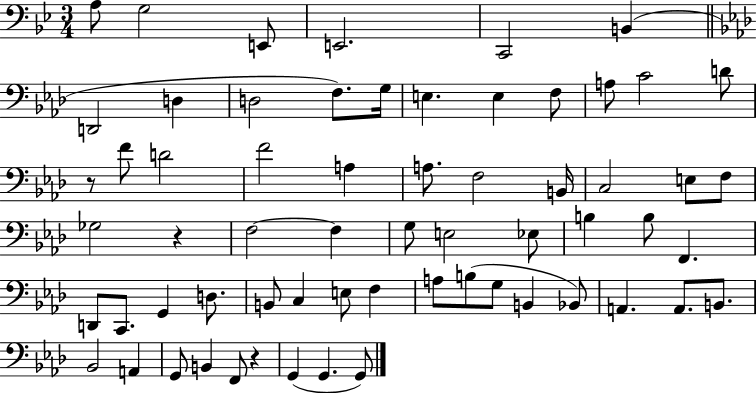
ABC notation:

X:1
T:
M:3/4
L:1/8
K:Bb clef=bass
A, G,4 =E,, | =E,,6 | C,,4 (=B,,2 ||
K:Ab clef=bass
=D,,4 =D,2 | =D,4 F,3/2) G,/2 | =E,3 =E,2 F, | =A, C4 =D |
z F =D4 | F4 =A,2 | =A,3/2 F,4 =B,,/2 | C,4 =E, F, |
_G,4 z2 | F,4- F,2 | G, =E,4 _E, | =B,2 =B, F,,3 |
=D,, C,,3/2 G,,2 =D,3/2 | =B,, C,2 =E, F,2 | =A, (=B, G, =B,,2 _B,,) | =A,,3 =A,,3/2 =B,,3/2 |
B,,4 =A,,2 | G,, =B,,2 F,, z2 | (G,,2 G,,3 G,,) |]